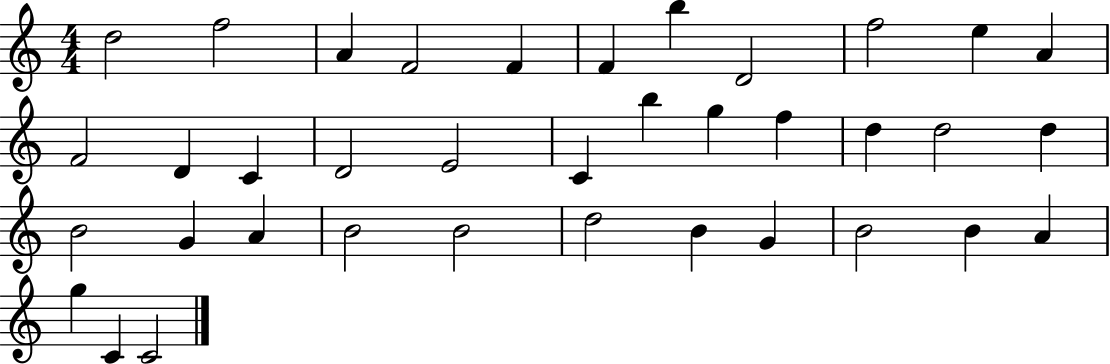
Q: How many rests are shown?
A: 0